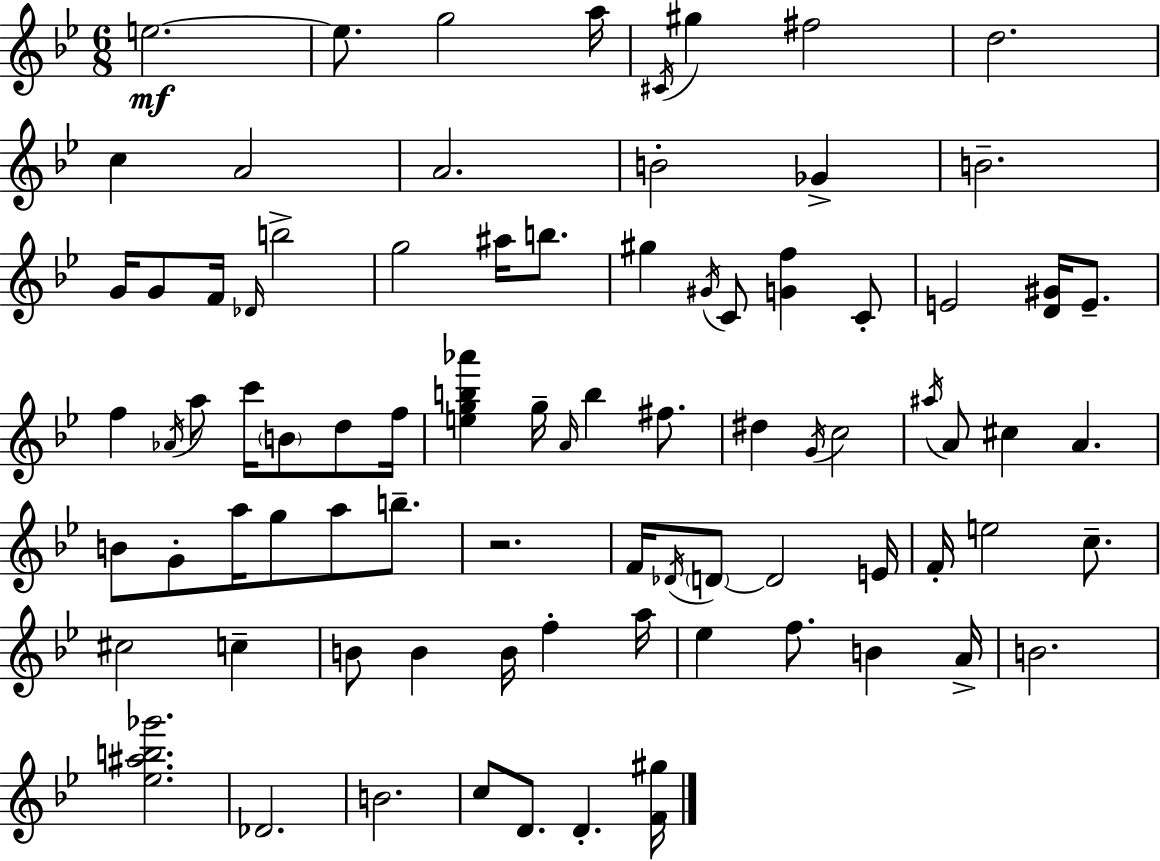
E5/h. E5/e. G5/h A5/s {C#4/s} G#5/q F#5/h D5/h. C5/q A4/h A4/h. B4/h Gb4/q B4/h. G4/s G4/e F4/s {Db4/s} B5/h G5/h A#5/s B5/e. G#5/q {G#4/s} C4/e [G4,F5]/q C4/e E4/h [D4,G#4]/s E4/e. F5/q {Ab4/s} A5/e C6/s B4/e D5/e F5/s [E5,G5,B5,Ab6]/q G5/s {A4/s} B5/q F#5/e. D#5/q {G4/s} C5/h {A#5/s} A4/e C#5/q A4/q. B4/e G4/e A5/s G5/e A5/e B5/e. R/h. F4/s {Db4/s} D4/e D4/h E4/s F4/s E5/h C5/e. C#5/h C5/q B4/e B4/q B4/s F5/q A5/s Eb5/q F5/e. B4/q A4/s B4/h. [Eb5,A#5,B5,Gb6]/h. Db4/h. B4/h. C5/e D4/e. D4/q. [F4,G#5]/s